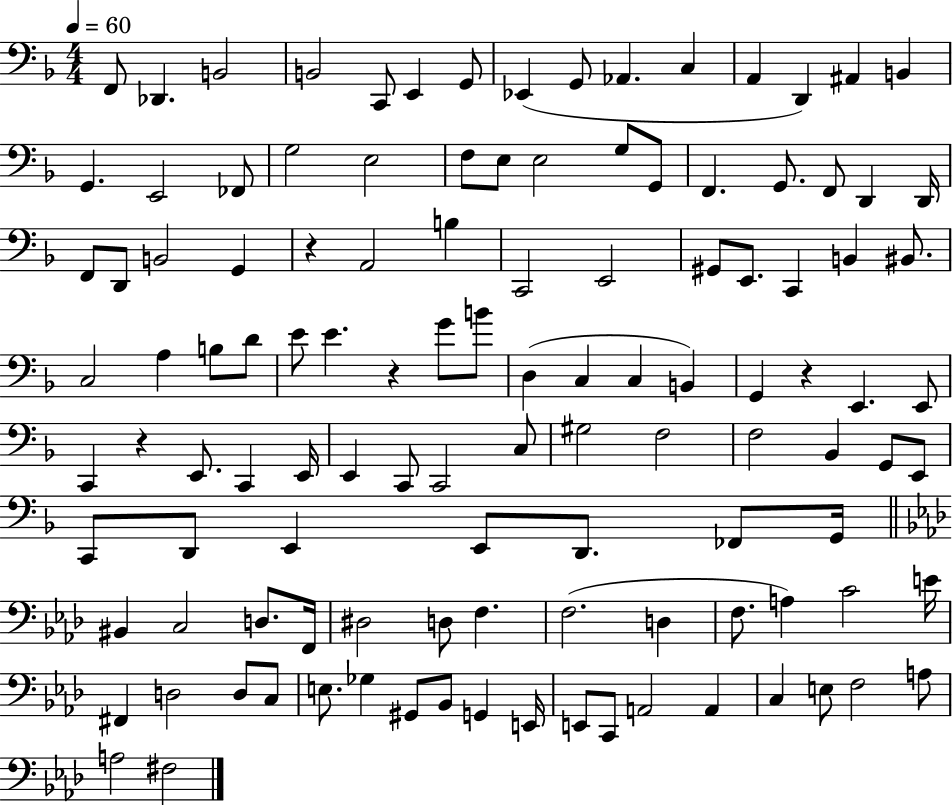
{
  \clef bass
  \numericTimeSignature
  \time 4/4
  \key f \major
  \tempo 4 = 60
  f,8 des,4. b,2 | b,2 c,8 e,4 g,8 | ees,4( g,8 aes,4. c4 | a,4 d,4) ais,4 b,4 | \break g,4. e,2 fes,8 | g2 e2 | f8 e8 e2 g8 g,8 | f,4. g,8. f,8 d,4 d,16 | \break f,8 d,8 b,2 g,4 | r4 a,2 b4 | c,2 e,2 | gis,8 e,8. c,4 b,4 bis,8. | \break c2 a4 b8 d'8 | e'8 e'4. r4 g'8 b'8 | d4( c4 c4 b,4) | g,4 r4 e,4. e,8 | \break c,4 r4 e,8. c,4 e,16 | e,4 c,8 c,2 c8 | gis2 f2 | f2 bes,4 g,8 e,8 | \break c,8 d,8 e,4 e,8 d,8. fes,8 g,16 | \bar "||" \break \key f \minor bis,4 c2 d8. f,16 | dis2 d8 f4. | f2.( d4 | f8. a4) c'2 e'16 | \break fis,4 d2 d8 c8 | e8. ges4 gis,8 bes,8 g,4 e,16 | e,8 c,8 a,2 a,4 | c4 e8 f2 a8 | \break a2 fis2 | \bar "|."
}